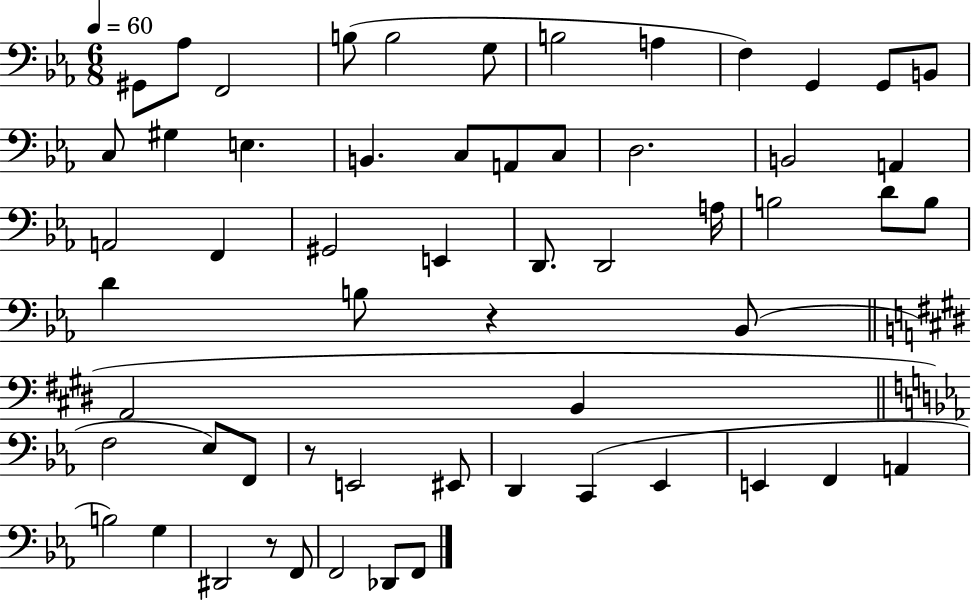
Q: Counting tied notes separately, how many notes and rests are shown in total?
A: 58